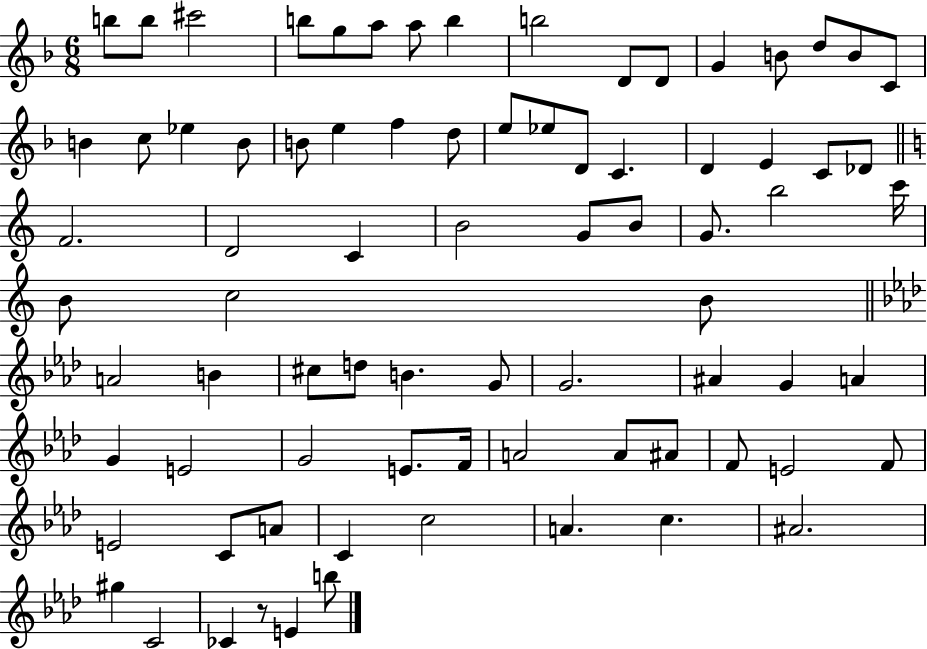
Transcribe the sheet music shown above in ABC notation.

X:1
T:
M:6/8
L:1/8
K:F
=b =b ^c'4 | =b g a a =b2 | =b4 D D | G2 =B d =B C |
=B2 c _e2 =B | =B e2 f2 d | e _e D C3 | D2 E2 C _D ||
K:C
F6 | D4 C2 | B4 G B | G3/2 b4 c'/2 |
B c4 B ||
K:Fm
=A4 =B2 | ^c =d =B3 G | G6 | ^A2 G2 =A2 |
G2 =E4 | G4 =E3/2 F/2 | =A4 =A ^A | F =E4 F |
=E4 C =A | C2 c4 | =A3 c3 | ^A6 |
^g2 C4 | _C2 z =E2 =b |]